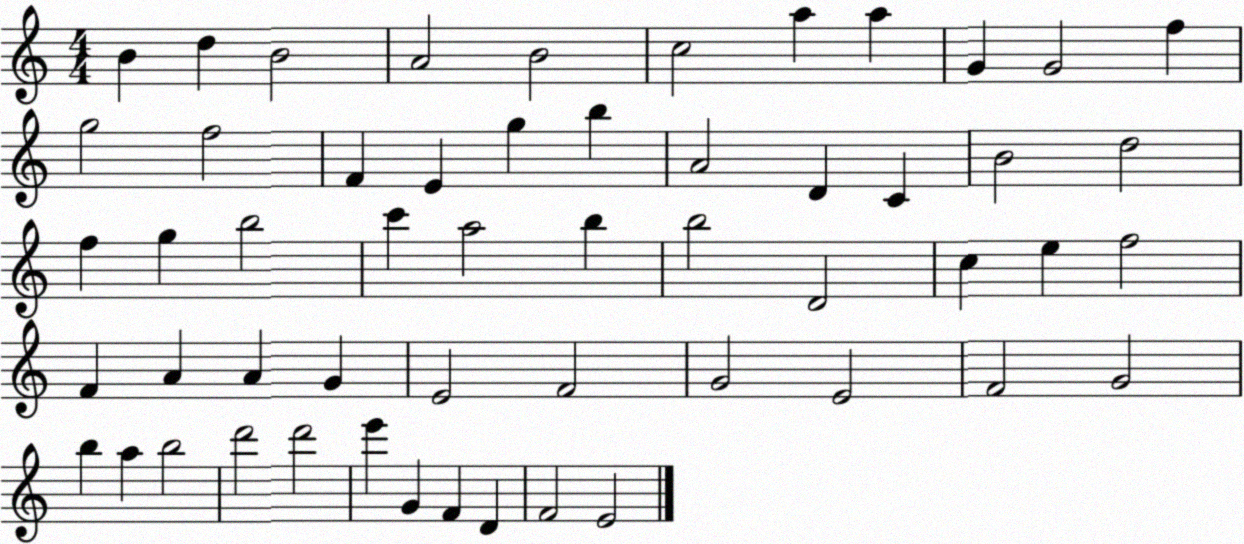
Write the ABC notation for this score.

X:1
T:
M:4/4
L:1/8
K:C
B2 d2 B4 | A4 B4 | c4 a2 a2 | G2 G4 f2 |
g4 f4 | F2 E2 g2 b2 | A4 D2 C2 | B4 d4 |
f2 g2 b4 | c'2 a4 b2 | b4 D4 | c2 e2 f4 |
F2 A2 A2 G2 | E4 F4 | G4 E4 | F4 G4 |
b2 a2 b4 | d'4 d'4 | e'2 G2 F2 D2 | F4 E4 |]